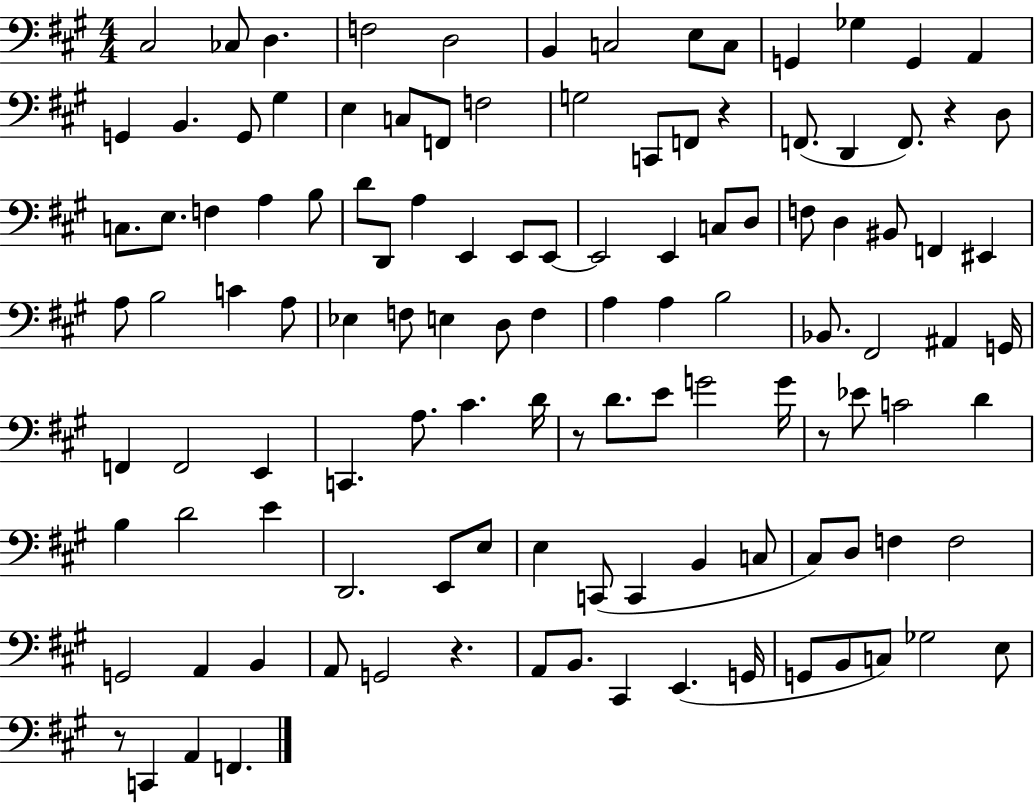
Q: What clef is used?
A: bass